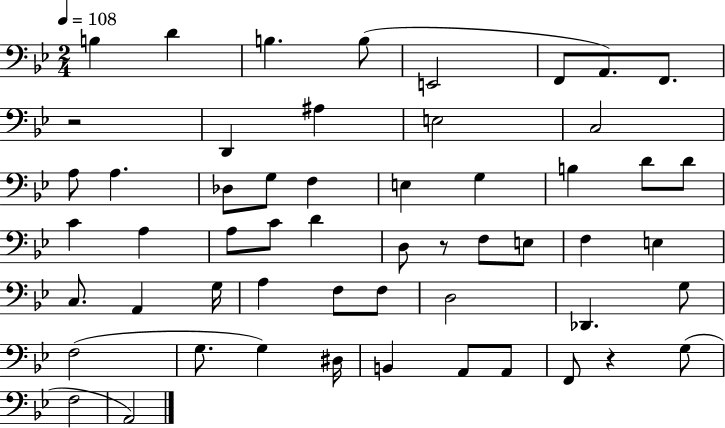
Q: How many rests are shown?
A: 3